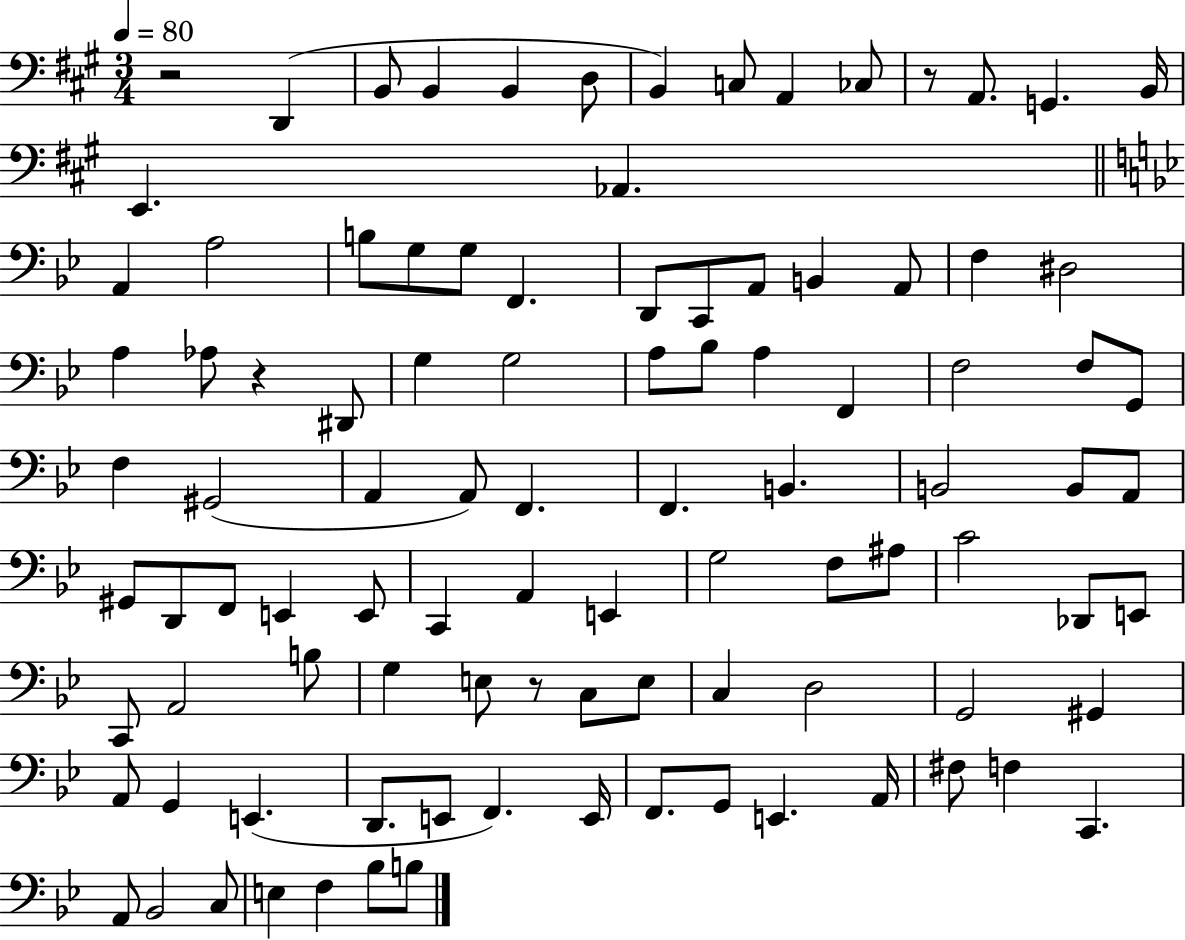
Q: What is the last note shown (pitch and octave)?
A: B3